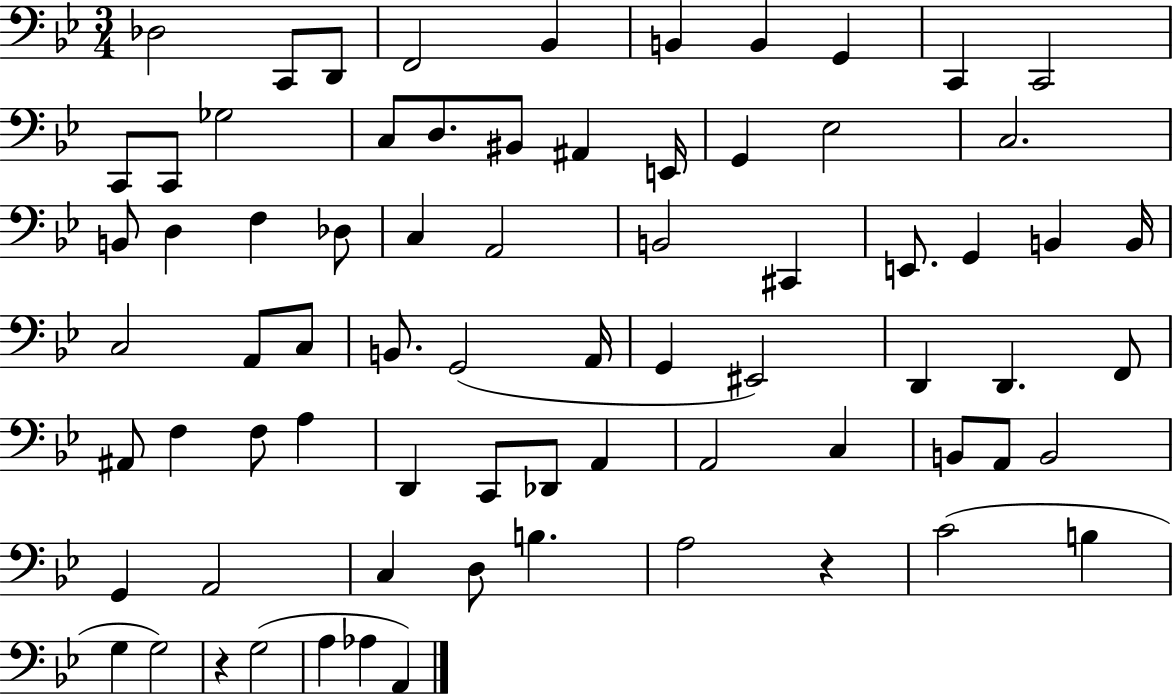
{
  \clef bass
  \numericTimeSignature
  \time 3/4
  \key bes \major
  des2 c,8 d,8 | f,2 bes,4 | b,4 b,4 g,4 | c,4 c,2 | \break c,8 c,8 ges2 | c8 d8. bis,8 ais,4 e,16 | g,4 ees2 | c2. | \break b,8 d4 f4 des8 | c4 a,2 | b,2 cis,4 | e,8. g,4 b,4 b,16 | \break c2 a,8 c8 | b,8. g,2( a,16 | g,4 eis,2) | d,4 d,4. f,8 | \break ais,8 f4 f8 a4 | d,4 c,8 des,8 a,4 | a,2 c4 | b,8 a,8 b,2 | \break g,4 a,2 | c4 d8 b4. | a2 r4 | c'2( b4 | \break g4 g2) | r4 g2( | a4 aes4 a,4) | \bar "|."
}